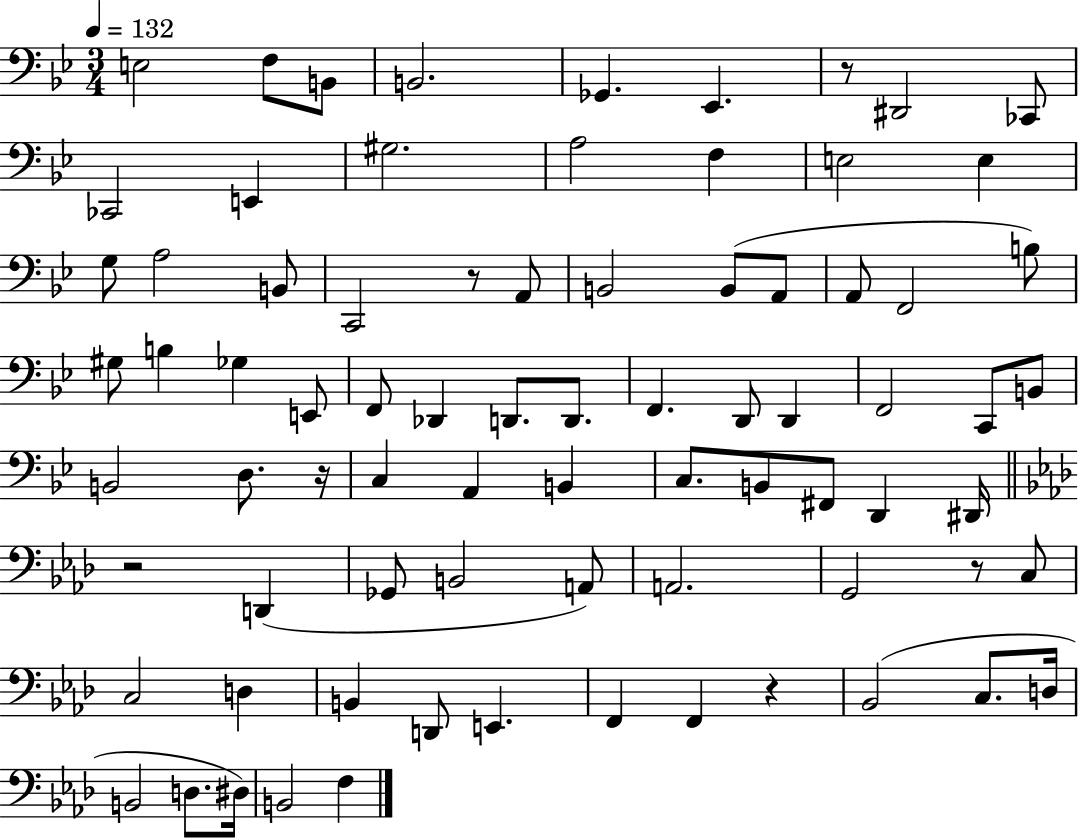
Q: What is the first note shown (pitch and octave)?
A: E3